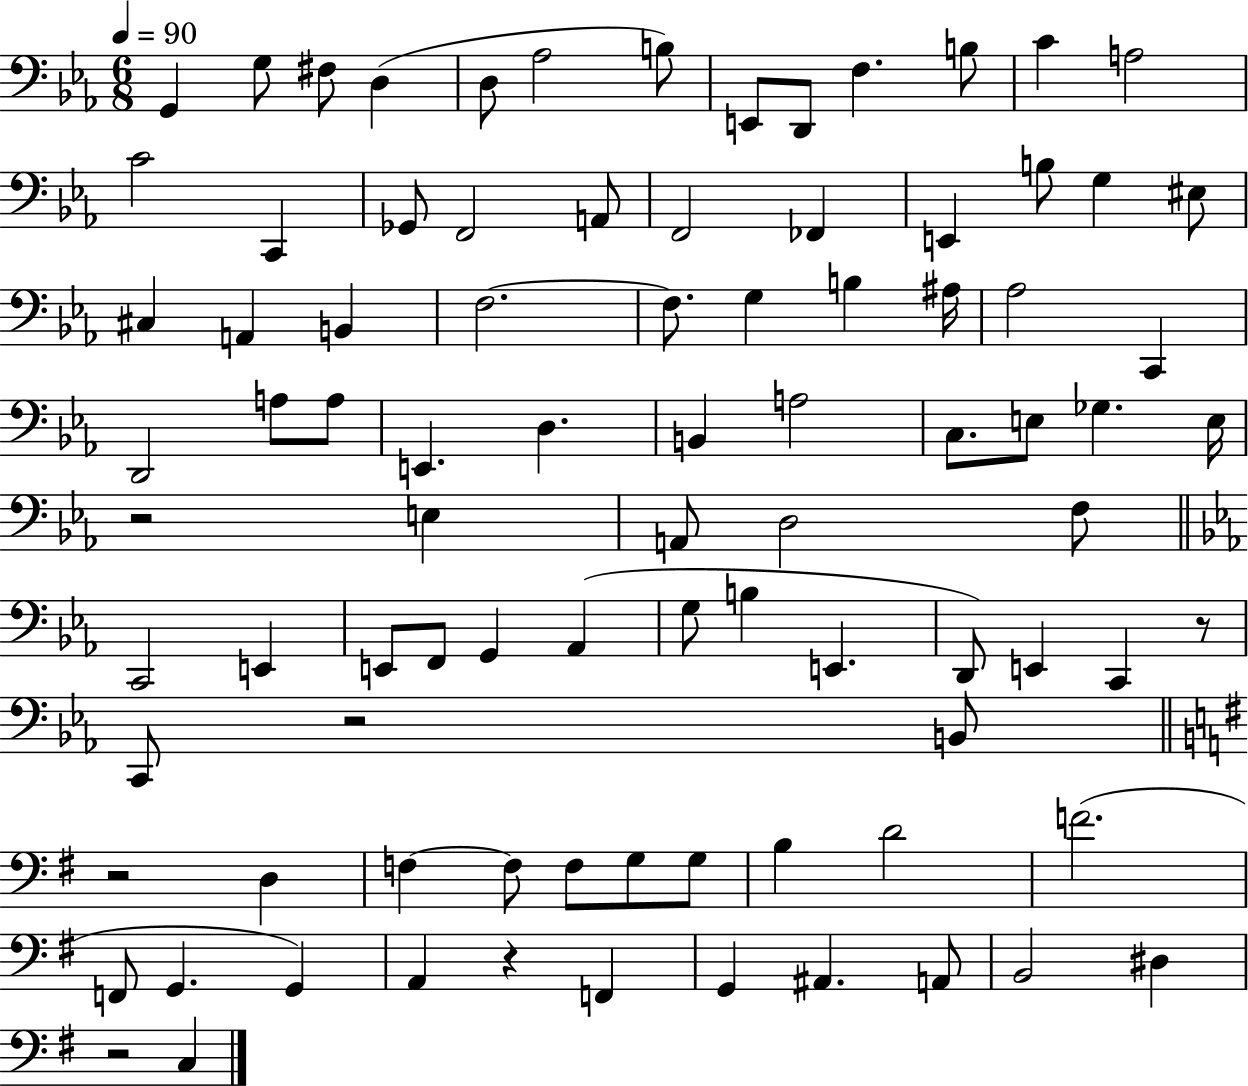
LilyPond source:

{
  \clef bass
  \numericTimeSignature
  \time 6/8
  \key ees \major
  \tempo 4 = 90
  g,4 g8 fis8 d4( | d8 aes2 b8) | e,8 d,8 f4. b8 | c'4 a2 | \break c'2 c,4 | ges,8 f,2 a,8 | f,2 fes,4 | e,4 b8 g4 eis8 | \break cis4 a,4 b,4 | f2.~ | f8. g4 b4 ais16 | aes2 c,4 | \break d,2 a8 a8 | e,4. d4. | b,4 a2 | c8. e8 ges4. e16 | \break r2 e4 | a,8 d2 f8 | \bar "||" \break \key c \minor c,2 e,4 | e,8 f,8 g,4 aes,4( | g8 b4 e,4. | d,8) e,4 c,4 r8 | \break c,8 r2 b,8 | \bar "||" \break \key e \minor r2 d4 | f4~ f8 f8 g8 g8 | b4 d'2 | f'2.( | \break f,8 g,4. g,4) | a,4 r4 f,4 | g,4 ais,4. a,8 | b,2 dis4 | \break r2 c4 | \bar "|."
}